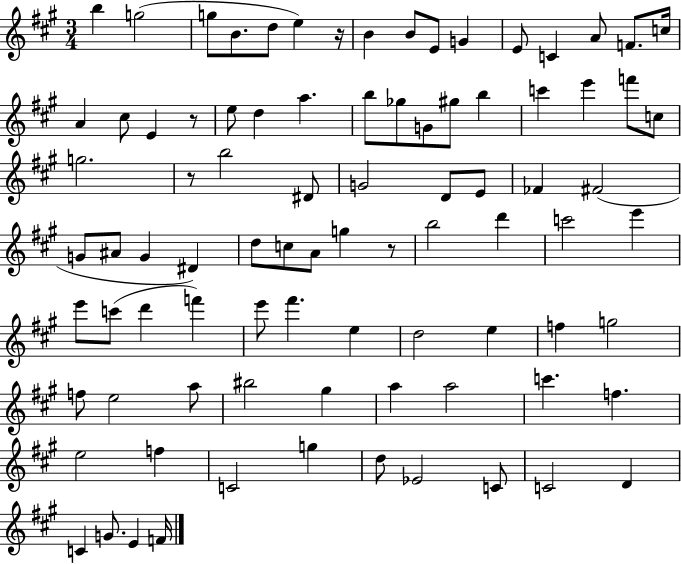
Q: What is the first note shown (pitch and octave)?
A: B5